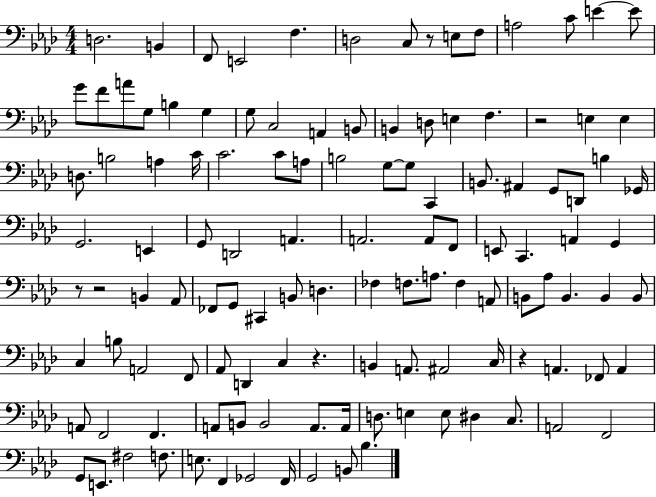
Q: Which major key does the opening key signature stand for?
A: Ab major